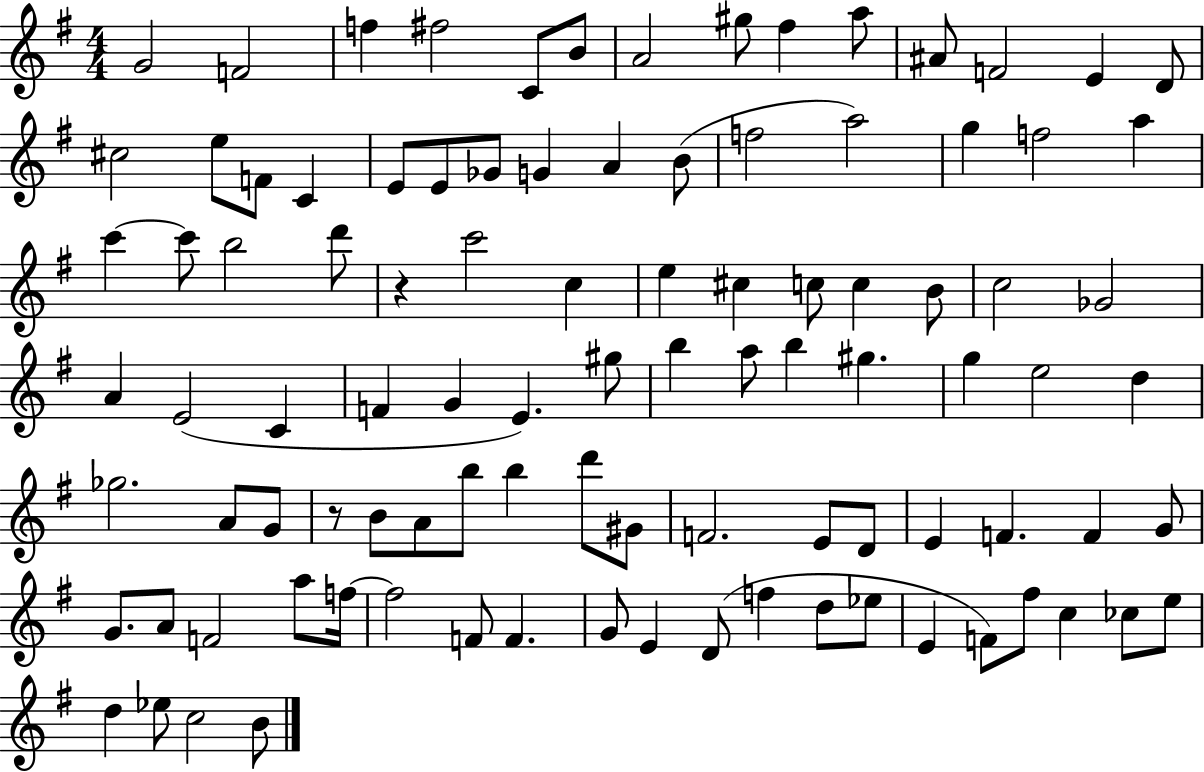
{
  \clef treble
  \numericTimeSignature
  \time 4/4
  \key g \major
  g'2 f'2 | f''4 fis''2 c'8 b'8 | a'2 gis''8 fis''4 a''8 | ais'8 f'2 e'4 d'8 | \break cis''2 e''8 f'8 c'4 | e'8 e'8 ges'8 g'4 a'4 b'8( | f''2 a''2) | g''4 f''2 a''4 | \break c'''4~ c'''8 b''2 d'''8 | r4 c'''2 c''4 | e''4 cis''4 c''8 c''4 b'8 | c''2 ges'2 | \break a'4 e'2( c'4 | f'4 g'4 e'4.) gis''8 | b''4 a''8 b''4 gis''4. | g''4 e''2 d''4 | \break ges''2. a'8 g'8 | r8 b'8 a'8 b''8 b''4 d'''8 gis'8 | f'2. e'8 d'8 | e'4 f'4. f'4 g'8 | \break g'8. a'8 f'2 a''8 f''16~ | f''2 f'8 f'4. | g'8 e'4 d'8( f''4 d''8 ees''8 | e'4 f'8) fis''8 c''4 ces''8 e''8 | \break d''4 ees''8 c''2 b'8 | \bar "|."
}